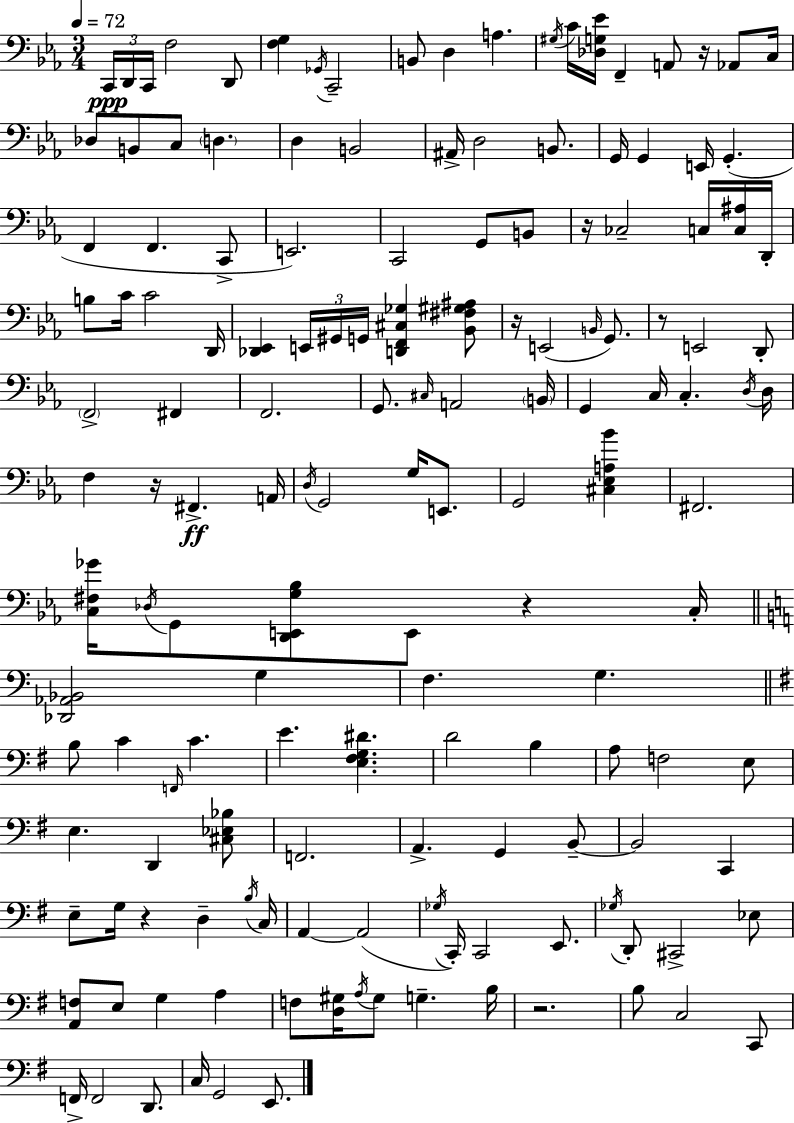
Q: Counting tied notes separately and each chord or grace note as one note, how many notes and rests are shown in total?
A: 151